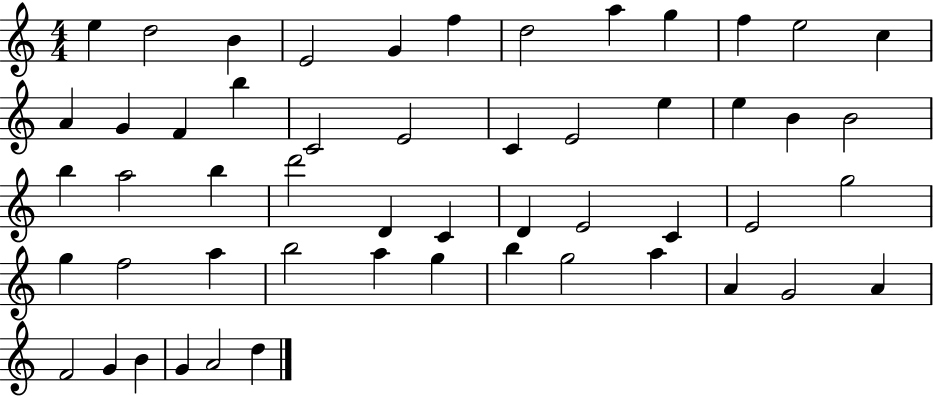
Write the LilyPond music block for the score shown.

{
  \clef treble
  \numericTimeSignature
  \time 4/4
  \key c \major
  e''4 d''2 b'4 | e'2 g'4 f''4 | d''2 a''4 g''4 | f''4 e''2 c''4 | \break a'4 g'4 f'4 b''4 | c'2 e'2 | c'4 e'2 e''4 | e''4 b'4 b'2 | \break b''4 a''2 b''4 | d'''2 d'4 c'4 | d'4 e'2 c'4 | e'2 g''2 | \break g''4 f''2 a''4 | b''2 a''4 g''4 | b''4 g''2 a''4 | a'4 g'2 a'4 | \break f'2 g'4 b'4 | g'4 a'2 d''4 | \bar "|."
}